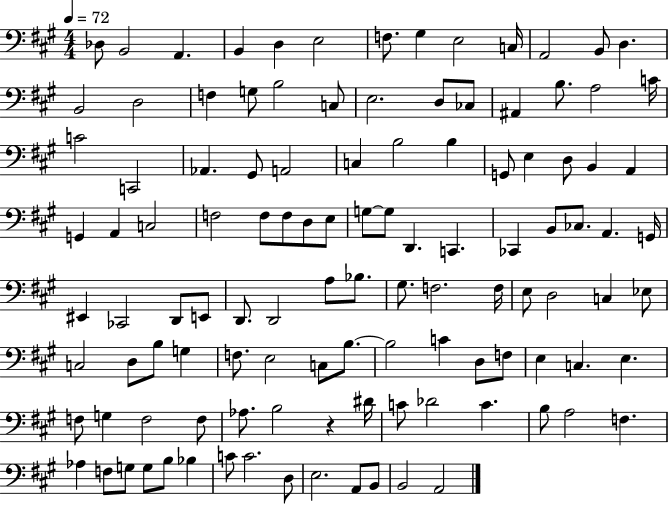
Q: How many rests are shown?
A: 1